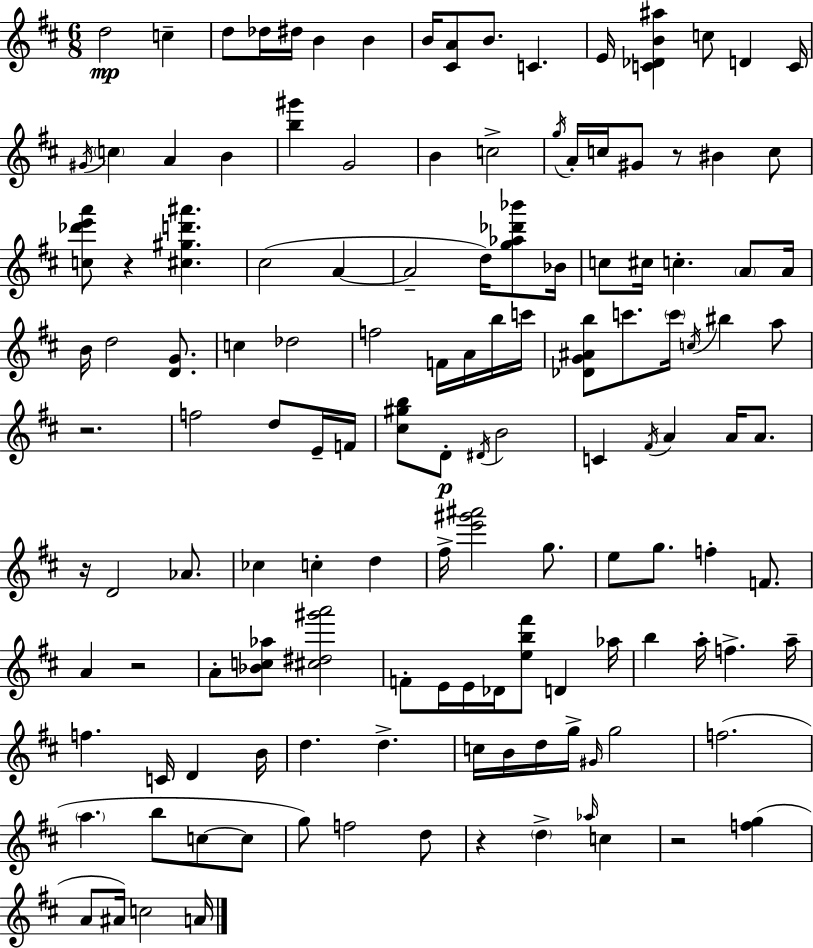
{
  \clef treble
  \numericTimeSignature
  \time 6/8
  \key d \major
  d''2\mp c''4-- | d''8 des''16 dis''16 b'4 b'4 | b'16 <cis' a'>8 b'8. c'4. | e'16 <c' des' b' ais''>4 c''8 d'4 c'16 | \break \acciaccatura { gis'16 } \parenthesize c''4 a'4 b'4 | <b'' gis'''>4 g'2 | b'4 c''2-> | \acciaccatura { g''16 } a'16-. c''16 gis'8 r8 bis'4 c''8 | \break <c'' des''' e''' a'''>8 r4 <cis'' gis'' d''' ais'''>4. | cis''2( a'4~ | a'2-- d''16) <g'' aes'' des''' bes'''>8 bes'16 | c''8 cis''16 c''4.-. \parenthesize a'8 a'16 | \break b'16 d''2 <d' g'>8. | c''4 des''2 | f''2 f'16 a'16 b''16 c'''16 | <des' g' ais' b''>8 c'''8. \parenthesize c'''16 \acciaccatura { c''16 } bis''4 a''8 | \break r2. | f''2 d''8 e'16-- f'16 | <cis'' gis'' b''>8 d'8-.\p \acciaccatura { dis'16 } b'2 | c'4 \acciaccatura { fis'16 } a'4 a'16 a'8. | \break r16 d'2 aes'8. | ces''4 c''4-. d''4 | fis''16-> <e''' gis''' ais'''>2 g''8. | e''8 g''8. f''4-. f'8. | \break a'4 r2 | a'8-. <bes' c'' aes''>8 <cis'' dis'' gis''' a'''>2 | f'8-. e'16 e'16 des'16 <e'' b'' fis'''>8 d'4 aes''16 | b''4 a''16-. f''4.-> a''16-- | \break f''4. c'16 d'4 b'16 | d''4. d''4.-> | c''16 b'16 d''16 g''16-> \grace { gis'16 } g''2 | f''2.( | \break \parenthesize a''4. b''8 c''8~ c''8 | g''8) f''2 d''8 | r4 \parenthesize d''4-> \grace { aes''16 } c''4 | r2 <f'' g''>4( | \break a'8 ais'16) c''2 a'16 | \bar "|."
}